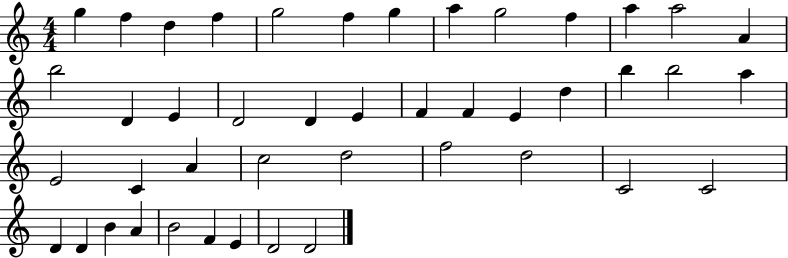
G5/q F5/q D5/q F5/q G5/h F5/q G5/q A5/q G5/h F5/q A5/q A5/h A4/q B5/h D4/q E4/q D4/h D4/q E4/q F4/q F4/q E4/q D5/q B5/q B5/h A5/q E4/h C4/q A4/q C5/h D5/h F5/h D5/h C4/h C4/h D4/q D4/q B4/q A4/q B4/h F4/q E4/q D4/h D4/h